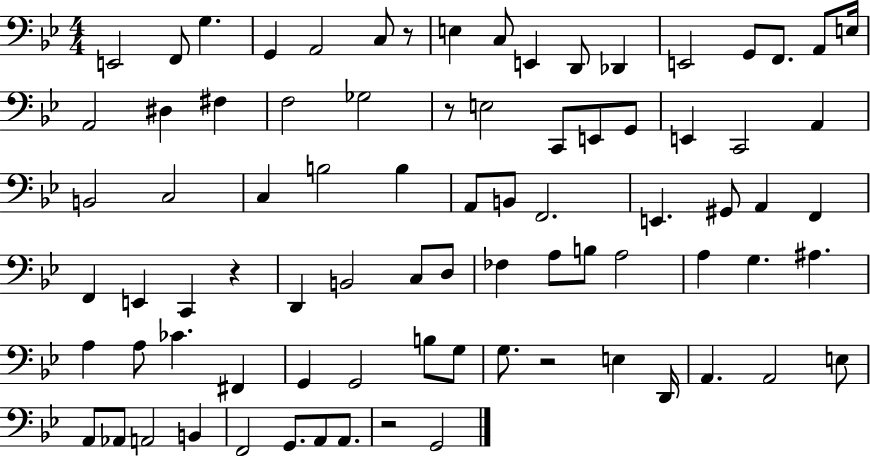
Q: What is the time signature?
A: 4/4